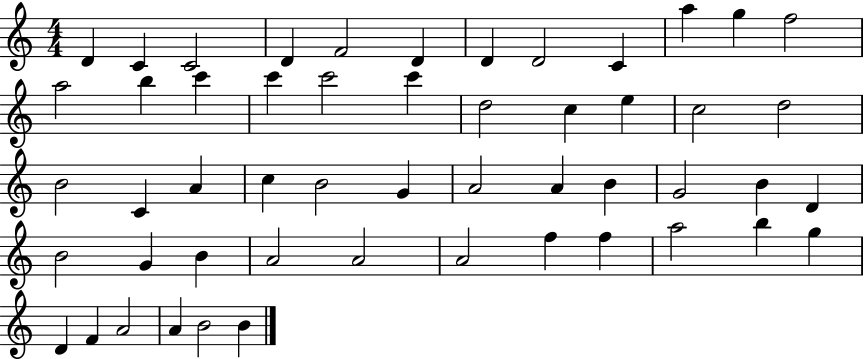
{
  \clef treble
  \numericTimeSignature
  \time 4/4
  \key c \major
  d'4 c'4 c'2 | d'4 f'2 d'4 | d'4 d'2 c'4 | a''4 g''4 f''2 | \break a''2 b''4 c'''4 | c'''4 c'''2 c'''4 | d''2 c''4 e''4 | c''2 d''2 | \break b'2 c'4 a'4 | c''4 b'2 g'4 | a'2 a'4 b'4 | g'2 b'4 d'4 | \break b'2 g'4 b'4 | a'2 a'2 | a'2 f''4 f''4 | a''2 b''4 g''4 | \break d'4 f'4 a'2 | a'4 b'2 b'4 | \bar "|."
}